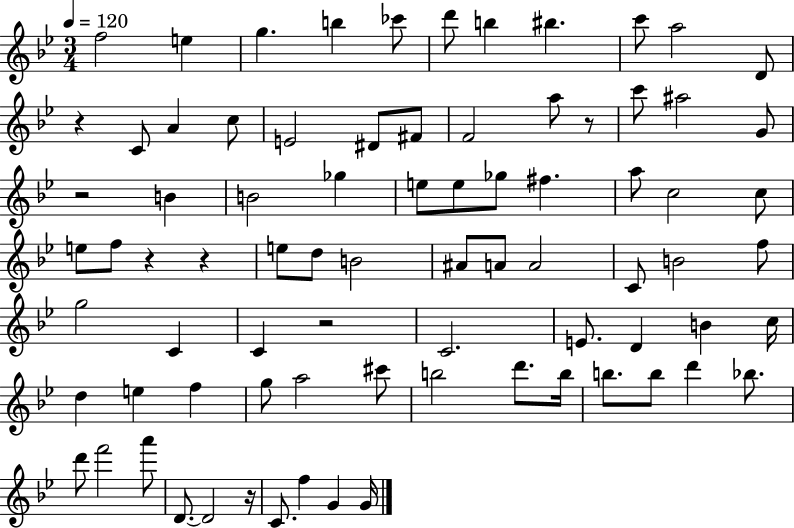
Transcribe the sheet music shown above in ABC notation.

X:1
T:
M:3/4
L:1/8
Q:1/4=120
K:Bb
f4 =e2 | g3 =b2 _c' | d' =b2 ^b3 | c' a4 D |
z2 C A2 c | =E4 ^D ^F | F4 a z | c' ^a4 G |
z4 =B2 | =B4 _g2 | =e =e _g ^f3 | a c4 c |
=e f z2 z2 | =e d =B4 | ^A =A =A4 | C =B4 f |
g4 C2 | C2 z4 | C6 | =E3/2 D2 =B2 c/2 |
d2 =e2 f2 | g a4 ^c' | =b4 d'3/2 =b/2 | =b3/2 =b d'2 _b3/2 |
d' f'4 a' | D3/2- D4 z/2 | C3/2 f2 G2 G/2 |]